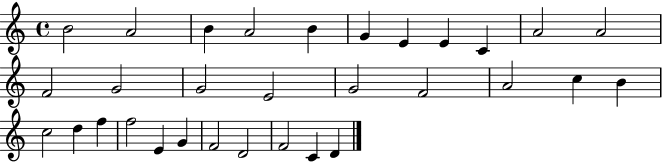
B4/h A4/h B4/q A4/h B4/q G4/q E4/q E4/q C4/q A4/h A4/h F4/h G4/h G4/h E4/h G4/h F4/h A4/h C5/q B4/q C5/h D5/q F5/q F5/h E4/q G4/q F4/h D4/h F4/h C4/q D4/q